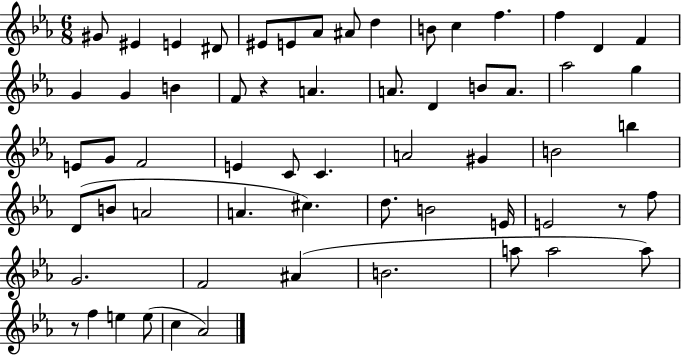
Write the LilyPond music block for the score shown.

{
  \clef treble
  \numericTimeSignature
  \time 6/8
  \key ees \major
  gis'8 eis'4 e'4 dis'8 | eis'8 e'8 aes'8 ais'8 d''4 | b'8 c''4 f''4. | f''4 d'4 f'4 | \break g'4 g'4 b'4 | f'8 r4 a'4. | a'8. d'4 b'8 a'8. | aes''2 g''4 | \break e'8 g'8 f'2 | e'4 c'8 c'4. | a'2 gis'4 | b'2 b''4 | \break d'8( b'8 a'2 | a'4. cis''4.) | d''8. b'2 e'16 | e'2 r8 f''8 | \break g'2. | f'2 ais'4( | b'2. | a''8 a''2 a''8) | \break r8 f''4 e''4 e''8( | c''4 aes'2) | \bar "|."
}